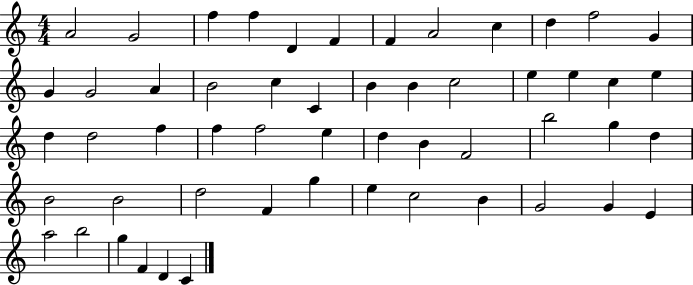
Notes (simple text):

A4/h G4/h F5/q F5/q D4/q F4/q F4/q A4/h C5/q D5/q F5/h G4/q G4/q G4/h A4/q B4/h C5/q C4/q B4/q B4/q C5/h E5/q E5/q C5/q E5/q D5/q D5/h F5/q F5/q F5/h E5/q D5/q B4/q F4/h B5/h G5/q D5/q B4/h B4/h D5/h F4/q G5/q E5/q C5/h B4/q G4/h G4/q E4/q A5/h B5/h G5/q F4/q D4/q C4/q